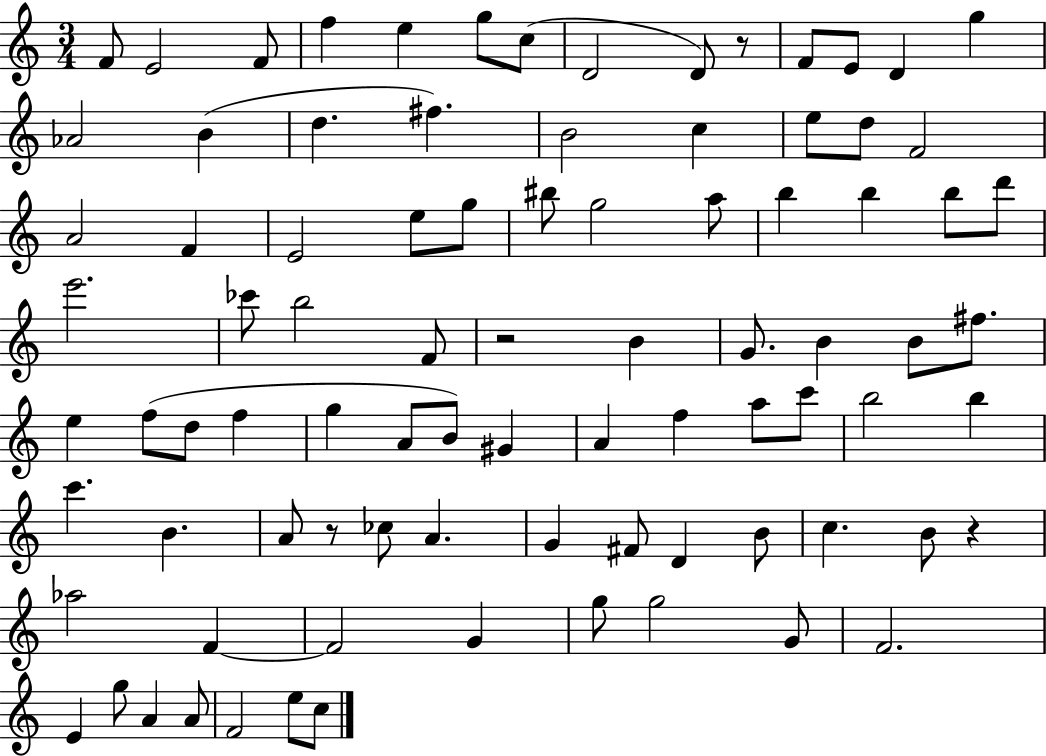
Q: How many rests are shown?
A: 4